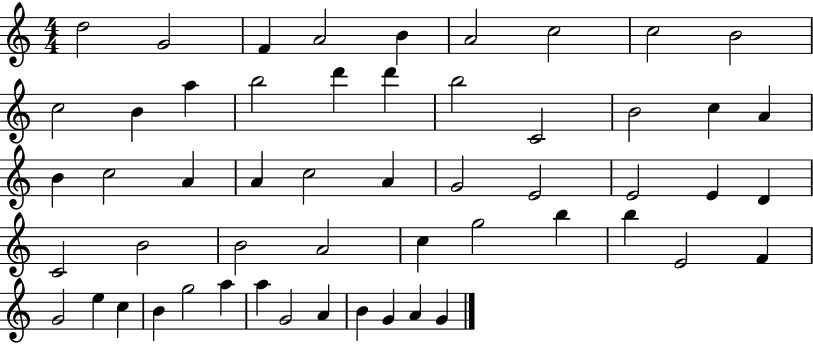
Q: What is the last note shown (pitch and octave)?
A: G4